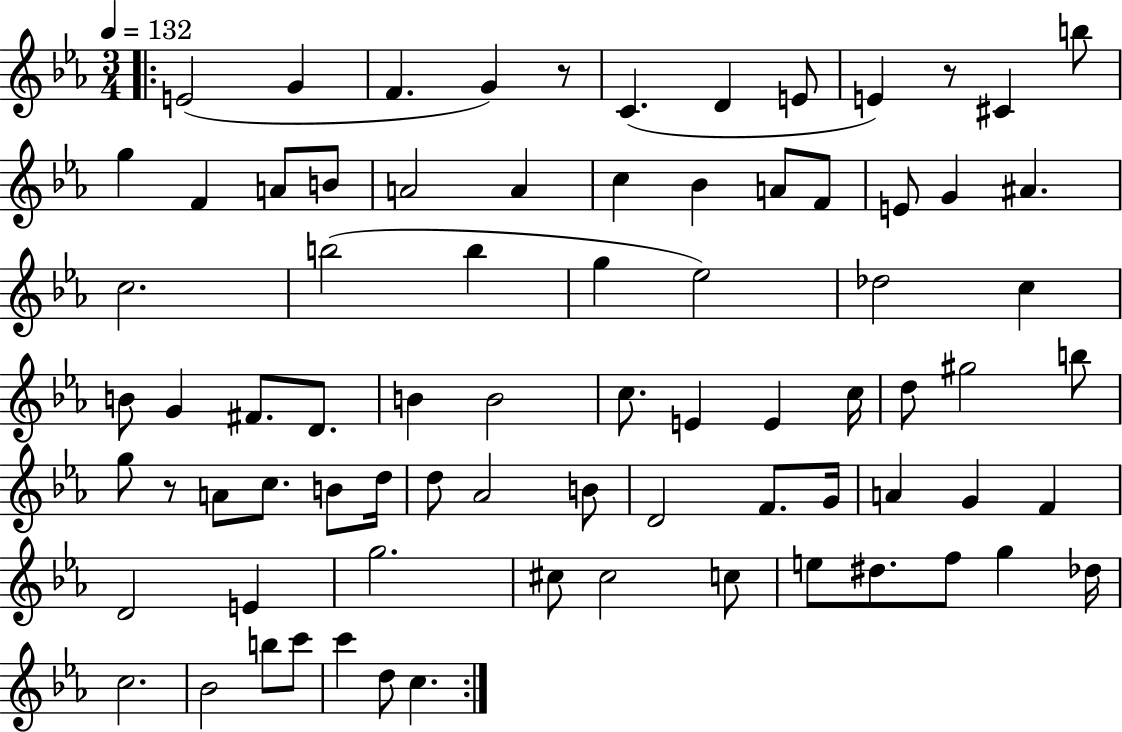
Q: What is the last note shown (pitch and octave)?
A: C5